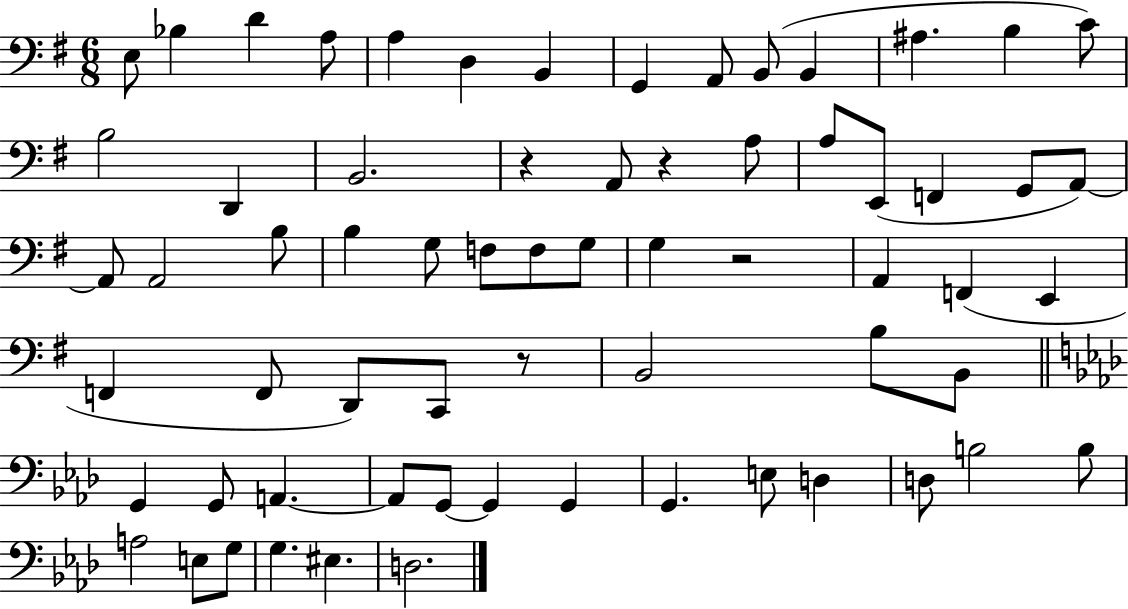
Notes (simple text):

E3/e Bb3/q D4/q A3/e A3/q D3/q B2/q G2/q A2/e B2/e B2/q A#3/q. B3/q C4/e B3/h D2/q B2/h. R/q A2/e R/q A3/e A3/e E2/e F2/q G2/e A2/e A2/e A2/h B3/e B3/q G3/e F3/e F3/e G3/e G3/q R/h A2/q F2/q E2/q F2/q F2/e D2/e C2/e R/e B2/h B3/e B2/e G2/q G2/e A2/q. A2/e G2/e G2/q G2/q G2/q. E3/e D3/q D3/e B3/h B3/e A3/h E3/e G3/e G3/q. E#3/q. D3/h.